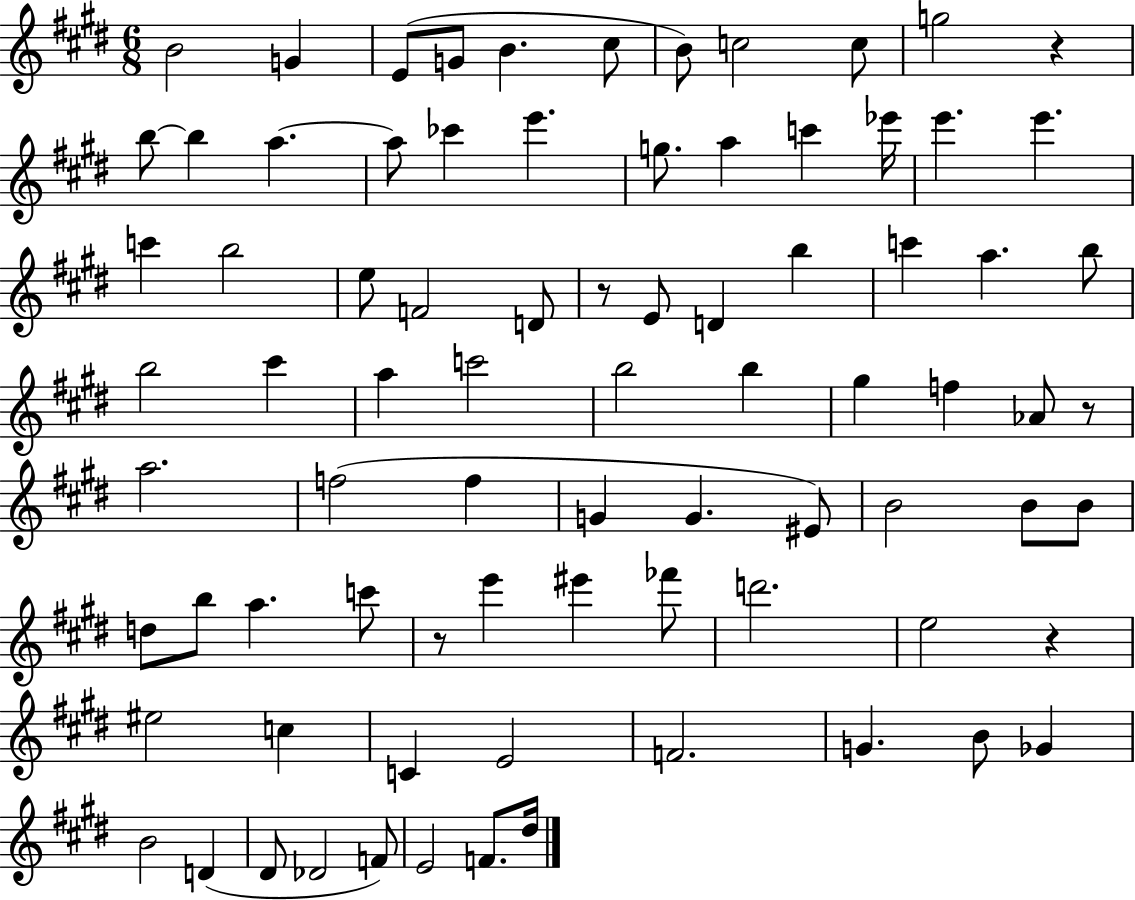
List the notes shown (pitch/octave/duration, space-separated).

B4/h G4/q E4/e G4/e B4/q. C#5/e B4/e C5/h C5/e G5/h R/q B5/e B5/q A5/q. A5/e Cb6/q E6/q. G5/e. A5/q C6/q Eb6/s E6/q. E6/q. C6/q B5/h E5/e F4/h D4/e R/e E4/e D4/q B5/q C6/q A5/q. B5/e B5/h C#6/q A5/q C6/h B5/h B5/q G#5/q F5/q Ab4/e R/e A5/h. F5/h F5/q G4/q G4/q. E#4/e B4/h B4/e B4/e D5/e B5/e A5/q. C6/e R/e E6/q E#6/q Fb6/e D6/h. E5/h R/q E#5/h C5/q C4/q E4/h F4/h. G4/q. B4/e Gb4/q B4/h D4/q D#4/e Db4/h F4/e E4/h F4/e. D#5/s